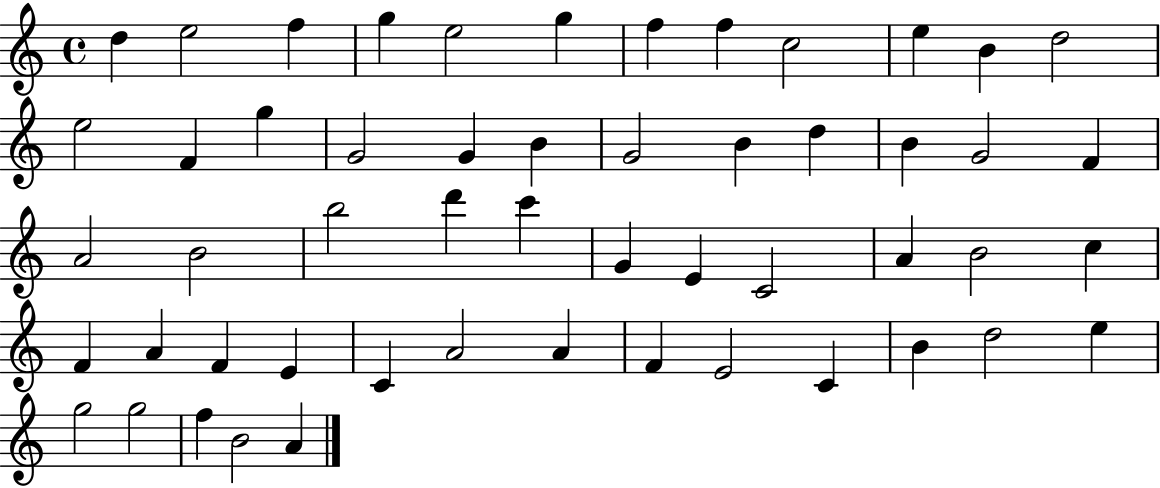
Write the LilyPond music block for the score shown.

{
  \clef treble
  \time 4/4
  \defaultTimeSignature
  \key c \major
  d''4 e''2 f''4 | g''4 e''2 g''4 | f''4 f''4 c''2 | e''4 b'4 d''2 | \break e''2 f'4 g''4 | g'2 g'4 b'4 | g'2 b'4 d''4 | b'4 g'2 f'4 | \break a'2 b'2 | b''2 d'''4 c'''4 | g'4 e'4 c'2 | a'4 b'2 c''4 | \break f'4 a'4 f'4 e'4 | c'4 a'2 a'4 | f'4 e'2 c'4 | b'4 d''2 e''4 | \break g''2 g''2 | f''4 b'2 a'4 | \bar "|."
}